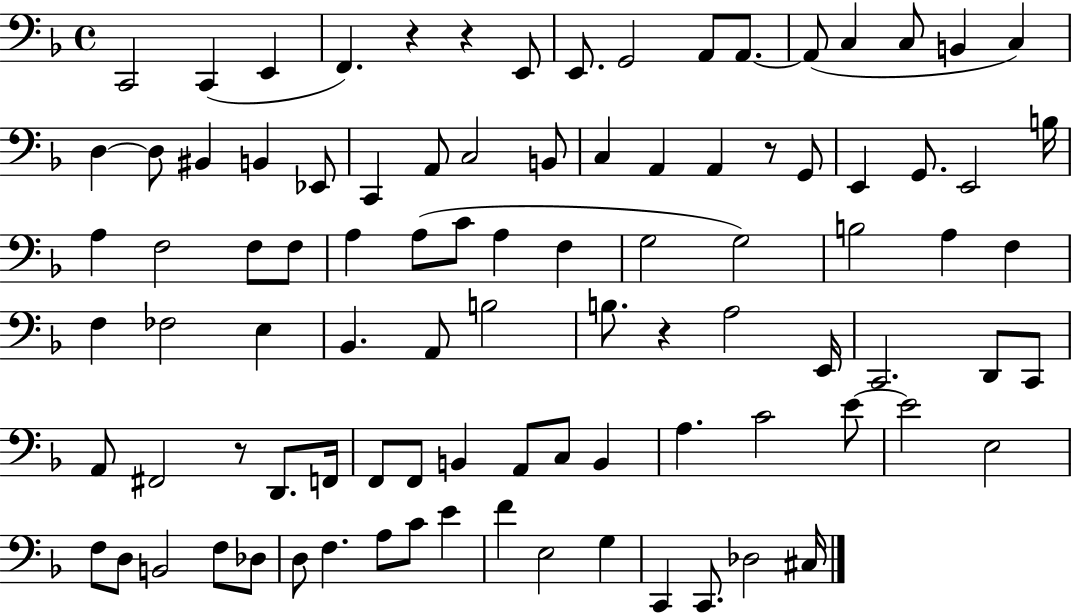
{
  \clef bass
  \time 4/4
  \defaultTimeSignature
  \key f \major
  c,2 c,4( e,4 | f,4.) r4 r4 e,8 | e,8. g,2 a,8 a,8.~ | a,8( c4 c8 b,4 c4) | \break d4~ d8 bis,4 b,4 ees,8 | c,4 a,8 c2 b,8 | c4 a,4 a,4 r8 g,8 | e,4 g,8. e,2 b16 | \break a4 f2 f8 f8 | a4 a8( c'8 a4 f4 | g2 g2) | b2 a4 f4 | \break f4 fes2 e4 | bes,4. a,8 b2 | b8. r4 a2 e,16 | c,2. d,8 c,8 | \break a,8 fis,2 r8 d,8. f,16 | f,8 f,8 b,4 a,8 c8 b,4 | a4. c'2 e'8~ | e'2 e2 | \break f8 d8 b,2 f8 des8 | d8 f4. a8 c'8 e'4 | f'4 e2 g4 | c,4 c,8. des2 cis16 | \break \bar "|."
}